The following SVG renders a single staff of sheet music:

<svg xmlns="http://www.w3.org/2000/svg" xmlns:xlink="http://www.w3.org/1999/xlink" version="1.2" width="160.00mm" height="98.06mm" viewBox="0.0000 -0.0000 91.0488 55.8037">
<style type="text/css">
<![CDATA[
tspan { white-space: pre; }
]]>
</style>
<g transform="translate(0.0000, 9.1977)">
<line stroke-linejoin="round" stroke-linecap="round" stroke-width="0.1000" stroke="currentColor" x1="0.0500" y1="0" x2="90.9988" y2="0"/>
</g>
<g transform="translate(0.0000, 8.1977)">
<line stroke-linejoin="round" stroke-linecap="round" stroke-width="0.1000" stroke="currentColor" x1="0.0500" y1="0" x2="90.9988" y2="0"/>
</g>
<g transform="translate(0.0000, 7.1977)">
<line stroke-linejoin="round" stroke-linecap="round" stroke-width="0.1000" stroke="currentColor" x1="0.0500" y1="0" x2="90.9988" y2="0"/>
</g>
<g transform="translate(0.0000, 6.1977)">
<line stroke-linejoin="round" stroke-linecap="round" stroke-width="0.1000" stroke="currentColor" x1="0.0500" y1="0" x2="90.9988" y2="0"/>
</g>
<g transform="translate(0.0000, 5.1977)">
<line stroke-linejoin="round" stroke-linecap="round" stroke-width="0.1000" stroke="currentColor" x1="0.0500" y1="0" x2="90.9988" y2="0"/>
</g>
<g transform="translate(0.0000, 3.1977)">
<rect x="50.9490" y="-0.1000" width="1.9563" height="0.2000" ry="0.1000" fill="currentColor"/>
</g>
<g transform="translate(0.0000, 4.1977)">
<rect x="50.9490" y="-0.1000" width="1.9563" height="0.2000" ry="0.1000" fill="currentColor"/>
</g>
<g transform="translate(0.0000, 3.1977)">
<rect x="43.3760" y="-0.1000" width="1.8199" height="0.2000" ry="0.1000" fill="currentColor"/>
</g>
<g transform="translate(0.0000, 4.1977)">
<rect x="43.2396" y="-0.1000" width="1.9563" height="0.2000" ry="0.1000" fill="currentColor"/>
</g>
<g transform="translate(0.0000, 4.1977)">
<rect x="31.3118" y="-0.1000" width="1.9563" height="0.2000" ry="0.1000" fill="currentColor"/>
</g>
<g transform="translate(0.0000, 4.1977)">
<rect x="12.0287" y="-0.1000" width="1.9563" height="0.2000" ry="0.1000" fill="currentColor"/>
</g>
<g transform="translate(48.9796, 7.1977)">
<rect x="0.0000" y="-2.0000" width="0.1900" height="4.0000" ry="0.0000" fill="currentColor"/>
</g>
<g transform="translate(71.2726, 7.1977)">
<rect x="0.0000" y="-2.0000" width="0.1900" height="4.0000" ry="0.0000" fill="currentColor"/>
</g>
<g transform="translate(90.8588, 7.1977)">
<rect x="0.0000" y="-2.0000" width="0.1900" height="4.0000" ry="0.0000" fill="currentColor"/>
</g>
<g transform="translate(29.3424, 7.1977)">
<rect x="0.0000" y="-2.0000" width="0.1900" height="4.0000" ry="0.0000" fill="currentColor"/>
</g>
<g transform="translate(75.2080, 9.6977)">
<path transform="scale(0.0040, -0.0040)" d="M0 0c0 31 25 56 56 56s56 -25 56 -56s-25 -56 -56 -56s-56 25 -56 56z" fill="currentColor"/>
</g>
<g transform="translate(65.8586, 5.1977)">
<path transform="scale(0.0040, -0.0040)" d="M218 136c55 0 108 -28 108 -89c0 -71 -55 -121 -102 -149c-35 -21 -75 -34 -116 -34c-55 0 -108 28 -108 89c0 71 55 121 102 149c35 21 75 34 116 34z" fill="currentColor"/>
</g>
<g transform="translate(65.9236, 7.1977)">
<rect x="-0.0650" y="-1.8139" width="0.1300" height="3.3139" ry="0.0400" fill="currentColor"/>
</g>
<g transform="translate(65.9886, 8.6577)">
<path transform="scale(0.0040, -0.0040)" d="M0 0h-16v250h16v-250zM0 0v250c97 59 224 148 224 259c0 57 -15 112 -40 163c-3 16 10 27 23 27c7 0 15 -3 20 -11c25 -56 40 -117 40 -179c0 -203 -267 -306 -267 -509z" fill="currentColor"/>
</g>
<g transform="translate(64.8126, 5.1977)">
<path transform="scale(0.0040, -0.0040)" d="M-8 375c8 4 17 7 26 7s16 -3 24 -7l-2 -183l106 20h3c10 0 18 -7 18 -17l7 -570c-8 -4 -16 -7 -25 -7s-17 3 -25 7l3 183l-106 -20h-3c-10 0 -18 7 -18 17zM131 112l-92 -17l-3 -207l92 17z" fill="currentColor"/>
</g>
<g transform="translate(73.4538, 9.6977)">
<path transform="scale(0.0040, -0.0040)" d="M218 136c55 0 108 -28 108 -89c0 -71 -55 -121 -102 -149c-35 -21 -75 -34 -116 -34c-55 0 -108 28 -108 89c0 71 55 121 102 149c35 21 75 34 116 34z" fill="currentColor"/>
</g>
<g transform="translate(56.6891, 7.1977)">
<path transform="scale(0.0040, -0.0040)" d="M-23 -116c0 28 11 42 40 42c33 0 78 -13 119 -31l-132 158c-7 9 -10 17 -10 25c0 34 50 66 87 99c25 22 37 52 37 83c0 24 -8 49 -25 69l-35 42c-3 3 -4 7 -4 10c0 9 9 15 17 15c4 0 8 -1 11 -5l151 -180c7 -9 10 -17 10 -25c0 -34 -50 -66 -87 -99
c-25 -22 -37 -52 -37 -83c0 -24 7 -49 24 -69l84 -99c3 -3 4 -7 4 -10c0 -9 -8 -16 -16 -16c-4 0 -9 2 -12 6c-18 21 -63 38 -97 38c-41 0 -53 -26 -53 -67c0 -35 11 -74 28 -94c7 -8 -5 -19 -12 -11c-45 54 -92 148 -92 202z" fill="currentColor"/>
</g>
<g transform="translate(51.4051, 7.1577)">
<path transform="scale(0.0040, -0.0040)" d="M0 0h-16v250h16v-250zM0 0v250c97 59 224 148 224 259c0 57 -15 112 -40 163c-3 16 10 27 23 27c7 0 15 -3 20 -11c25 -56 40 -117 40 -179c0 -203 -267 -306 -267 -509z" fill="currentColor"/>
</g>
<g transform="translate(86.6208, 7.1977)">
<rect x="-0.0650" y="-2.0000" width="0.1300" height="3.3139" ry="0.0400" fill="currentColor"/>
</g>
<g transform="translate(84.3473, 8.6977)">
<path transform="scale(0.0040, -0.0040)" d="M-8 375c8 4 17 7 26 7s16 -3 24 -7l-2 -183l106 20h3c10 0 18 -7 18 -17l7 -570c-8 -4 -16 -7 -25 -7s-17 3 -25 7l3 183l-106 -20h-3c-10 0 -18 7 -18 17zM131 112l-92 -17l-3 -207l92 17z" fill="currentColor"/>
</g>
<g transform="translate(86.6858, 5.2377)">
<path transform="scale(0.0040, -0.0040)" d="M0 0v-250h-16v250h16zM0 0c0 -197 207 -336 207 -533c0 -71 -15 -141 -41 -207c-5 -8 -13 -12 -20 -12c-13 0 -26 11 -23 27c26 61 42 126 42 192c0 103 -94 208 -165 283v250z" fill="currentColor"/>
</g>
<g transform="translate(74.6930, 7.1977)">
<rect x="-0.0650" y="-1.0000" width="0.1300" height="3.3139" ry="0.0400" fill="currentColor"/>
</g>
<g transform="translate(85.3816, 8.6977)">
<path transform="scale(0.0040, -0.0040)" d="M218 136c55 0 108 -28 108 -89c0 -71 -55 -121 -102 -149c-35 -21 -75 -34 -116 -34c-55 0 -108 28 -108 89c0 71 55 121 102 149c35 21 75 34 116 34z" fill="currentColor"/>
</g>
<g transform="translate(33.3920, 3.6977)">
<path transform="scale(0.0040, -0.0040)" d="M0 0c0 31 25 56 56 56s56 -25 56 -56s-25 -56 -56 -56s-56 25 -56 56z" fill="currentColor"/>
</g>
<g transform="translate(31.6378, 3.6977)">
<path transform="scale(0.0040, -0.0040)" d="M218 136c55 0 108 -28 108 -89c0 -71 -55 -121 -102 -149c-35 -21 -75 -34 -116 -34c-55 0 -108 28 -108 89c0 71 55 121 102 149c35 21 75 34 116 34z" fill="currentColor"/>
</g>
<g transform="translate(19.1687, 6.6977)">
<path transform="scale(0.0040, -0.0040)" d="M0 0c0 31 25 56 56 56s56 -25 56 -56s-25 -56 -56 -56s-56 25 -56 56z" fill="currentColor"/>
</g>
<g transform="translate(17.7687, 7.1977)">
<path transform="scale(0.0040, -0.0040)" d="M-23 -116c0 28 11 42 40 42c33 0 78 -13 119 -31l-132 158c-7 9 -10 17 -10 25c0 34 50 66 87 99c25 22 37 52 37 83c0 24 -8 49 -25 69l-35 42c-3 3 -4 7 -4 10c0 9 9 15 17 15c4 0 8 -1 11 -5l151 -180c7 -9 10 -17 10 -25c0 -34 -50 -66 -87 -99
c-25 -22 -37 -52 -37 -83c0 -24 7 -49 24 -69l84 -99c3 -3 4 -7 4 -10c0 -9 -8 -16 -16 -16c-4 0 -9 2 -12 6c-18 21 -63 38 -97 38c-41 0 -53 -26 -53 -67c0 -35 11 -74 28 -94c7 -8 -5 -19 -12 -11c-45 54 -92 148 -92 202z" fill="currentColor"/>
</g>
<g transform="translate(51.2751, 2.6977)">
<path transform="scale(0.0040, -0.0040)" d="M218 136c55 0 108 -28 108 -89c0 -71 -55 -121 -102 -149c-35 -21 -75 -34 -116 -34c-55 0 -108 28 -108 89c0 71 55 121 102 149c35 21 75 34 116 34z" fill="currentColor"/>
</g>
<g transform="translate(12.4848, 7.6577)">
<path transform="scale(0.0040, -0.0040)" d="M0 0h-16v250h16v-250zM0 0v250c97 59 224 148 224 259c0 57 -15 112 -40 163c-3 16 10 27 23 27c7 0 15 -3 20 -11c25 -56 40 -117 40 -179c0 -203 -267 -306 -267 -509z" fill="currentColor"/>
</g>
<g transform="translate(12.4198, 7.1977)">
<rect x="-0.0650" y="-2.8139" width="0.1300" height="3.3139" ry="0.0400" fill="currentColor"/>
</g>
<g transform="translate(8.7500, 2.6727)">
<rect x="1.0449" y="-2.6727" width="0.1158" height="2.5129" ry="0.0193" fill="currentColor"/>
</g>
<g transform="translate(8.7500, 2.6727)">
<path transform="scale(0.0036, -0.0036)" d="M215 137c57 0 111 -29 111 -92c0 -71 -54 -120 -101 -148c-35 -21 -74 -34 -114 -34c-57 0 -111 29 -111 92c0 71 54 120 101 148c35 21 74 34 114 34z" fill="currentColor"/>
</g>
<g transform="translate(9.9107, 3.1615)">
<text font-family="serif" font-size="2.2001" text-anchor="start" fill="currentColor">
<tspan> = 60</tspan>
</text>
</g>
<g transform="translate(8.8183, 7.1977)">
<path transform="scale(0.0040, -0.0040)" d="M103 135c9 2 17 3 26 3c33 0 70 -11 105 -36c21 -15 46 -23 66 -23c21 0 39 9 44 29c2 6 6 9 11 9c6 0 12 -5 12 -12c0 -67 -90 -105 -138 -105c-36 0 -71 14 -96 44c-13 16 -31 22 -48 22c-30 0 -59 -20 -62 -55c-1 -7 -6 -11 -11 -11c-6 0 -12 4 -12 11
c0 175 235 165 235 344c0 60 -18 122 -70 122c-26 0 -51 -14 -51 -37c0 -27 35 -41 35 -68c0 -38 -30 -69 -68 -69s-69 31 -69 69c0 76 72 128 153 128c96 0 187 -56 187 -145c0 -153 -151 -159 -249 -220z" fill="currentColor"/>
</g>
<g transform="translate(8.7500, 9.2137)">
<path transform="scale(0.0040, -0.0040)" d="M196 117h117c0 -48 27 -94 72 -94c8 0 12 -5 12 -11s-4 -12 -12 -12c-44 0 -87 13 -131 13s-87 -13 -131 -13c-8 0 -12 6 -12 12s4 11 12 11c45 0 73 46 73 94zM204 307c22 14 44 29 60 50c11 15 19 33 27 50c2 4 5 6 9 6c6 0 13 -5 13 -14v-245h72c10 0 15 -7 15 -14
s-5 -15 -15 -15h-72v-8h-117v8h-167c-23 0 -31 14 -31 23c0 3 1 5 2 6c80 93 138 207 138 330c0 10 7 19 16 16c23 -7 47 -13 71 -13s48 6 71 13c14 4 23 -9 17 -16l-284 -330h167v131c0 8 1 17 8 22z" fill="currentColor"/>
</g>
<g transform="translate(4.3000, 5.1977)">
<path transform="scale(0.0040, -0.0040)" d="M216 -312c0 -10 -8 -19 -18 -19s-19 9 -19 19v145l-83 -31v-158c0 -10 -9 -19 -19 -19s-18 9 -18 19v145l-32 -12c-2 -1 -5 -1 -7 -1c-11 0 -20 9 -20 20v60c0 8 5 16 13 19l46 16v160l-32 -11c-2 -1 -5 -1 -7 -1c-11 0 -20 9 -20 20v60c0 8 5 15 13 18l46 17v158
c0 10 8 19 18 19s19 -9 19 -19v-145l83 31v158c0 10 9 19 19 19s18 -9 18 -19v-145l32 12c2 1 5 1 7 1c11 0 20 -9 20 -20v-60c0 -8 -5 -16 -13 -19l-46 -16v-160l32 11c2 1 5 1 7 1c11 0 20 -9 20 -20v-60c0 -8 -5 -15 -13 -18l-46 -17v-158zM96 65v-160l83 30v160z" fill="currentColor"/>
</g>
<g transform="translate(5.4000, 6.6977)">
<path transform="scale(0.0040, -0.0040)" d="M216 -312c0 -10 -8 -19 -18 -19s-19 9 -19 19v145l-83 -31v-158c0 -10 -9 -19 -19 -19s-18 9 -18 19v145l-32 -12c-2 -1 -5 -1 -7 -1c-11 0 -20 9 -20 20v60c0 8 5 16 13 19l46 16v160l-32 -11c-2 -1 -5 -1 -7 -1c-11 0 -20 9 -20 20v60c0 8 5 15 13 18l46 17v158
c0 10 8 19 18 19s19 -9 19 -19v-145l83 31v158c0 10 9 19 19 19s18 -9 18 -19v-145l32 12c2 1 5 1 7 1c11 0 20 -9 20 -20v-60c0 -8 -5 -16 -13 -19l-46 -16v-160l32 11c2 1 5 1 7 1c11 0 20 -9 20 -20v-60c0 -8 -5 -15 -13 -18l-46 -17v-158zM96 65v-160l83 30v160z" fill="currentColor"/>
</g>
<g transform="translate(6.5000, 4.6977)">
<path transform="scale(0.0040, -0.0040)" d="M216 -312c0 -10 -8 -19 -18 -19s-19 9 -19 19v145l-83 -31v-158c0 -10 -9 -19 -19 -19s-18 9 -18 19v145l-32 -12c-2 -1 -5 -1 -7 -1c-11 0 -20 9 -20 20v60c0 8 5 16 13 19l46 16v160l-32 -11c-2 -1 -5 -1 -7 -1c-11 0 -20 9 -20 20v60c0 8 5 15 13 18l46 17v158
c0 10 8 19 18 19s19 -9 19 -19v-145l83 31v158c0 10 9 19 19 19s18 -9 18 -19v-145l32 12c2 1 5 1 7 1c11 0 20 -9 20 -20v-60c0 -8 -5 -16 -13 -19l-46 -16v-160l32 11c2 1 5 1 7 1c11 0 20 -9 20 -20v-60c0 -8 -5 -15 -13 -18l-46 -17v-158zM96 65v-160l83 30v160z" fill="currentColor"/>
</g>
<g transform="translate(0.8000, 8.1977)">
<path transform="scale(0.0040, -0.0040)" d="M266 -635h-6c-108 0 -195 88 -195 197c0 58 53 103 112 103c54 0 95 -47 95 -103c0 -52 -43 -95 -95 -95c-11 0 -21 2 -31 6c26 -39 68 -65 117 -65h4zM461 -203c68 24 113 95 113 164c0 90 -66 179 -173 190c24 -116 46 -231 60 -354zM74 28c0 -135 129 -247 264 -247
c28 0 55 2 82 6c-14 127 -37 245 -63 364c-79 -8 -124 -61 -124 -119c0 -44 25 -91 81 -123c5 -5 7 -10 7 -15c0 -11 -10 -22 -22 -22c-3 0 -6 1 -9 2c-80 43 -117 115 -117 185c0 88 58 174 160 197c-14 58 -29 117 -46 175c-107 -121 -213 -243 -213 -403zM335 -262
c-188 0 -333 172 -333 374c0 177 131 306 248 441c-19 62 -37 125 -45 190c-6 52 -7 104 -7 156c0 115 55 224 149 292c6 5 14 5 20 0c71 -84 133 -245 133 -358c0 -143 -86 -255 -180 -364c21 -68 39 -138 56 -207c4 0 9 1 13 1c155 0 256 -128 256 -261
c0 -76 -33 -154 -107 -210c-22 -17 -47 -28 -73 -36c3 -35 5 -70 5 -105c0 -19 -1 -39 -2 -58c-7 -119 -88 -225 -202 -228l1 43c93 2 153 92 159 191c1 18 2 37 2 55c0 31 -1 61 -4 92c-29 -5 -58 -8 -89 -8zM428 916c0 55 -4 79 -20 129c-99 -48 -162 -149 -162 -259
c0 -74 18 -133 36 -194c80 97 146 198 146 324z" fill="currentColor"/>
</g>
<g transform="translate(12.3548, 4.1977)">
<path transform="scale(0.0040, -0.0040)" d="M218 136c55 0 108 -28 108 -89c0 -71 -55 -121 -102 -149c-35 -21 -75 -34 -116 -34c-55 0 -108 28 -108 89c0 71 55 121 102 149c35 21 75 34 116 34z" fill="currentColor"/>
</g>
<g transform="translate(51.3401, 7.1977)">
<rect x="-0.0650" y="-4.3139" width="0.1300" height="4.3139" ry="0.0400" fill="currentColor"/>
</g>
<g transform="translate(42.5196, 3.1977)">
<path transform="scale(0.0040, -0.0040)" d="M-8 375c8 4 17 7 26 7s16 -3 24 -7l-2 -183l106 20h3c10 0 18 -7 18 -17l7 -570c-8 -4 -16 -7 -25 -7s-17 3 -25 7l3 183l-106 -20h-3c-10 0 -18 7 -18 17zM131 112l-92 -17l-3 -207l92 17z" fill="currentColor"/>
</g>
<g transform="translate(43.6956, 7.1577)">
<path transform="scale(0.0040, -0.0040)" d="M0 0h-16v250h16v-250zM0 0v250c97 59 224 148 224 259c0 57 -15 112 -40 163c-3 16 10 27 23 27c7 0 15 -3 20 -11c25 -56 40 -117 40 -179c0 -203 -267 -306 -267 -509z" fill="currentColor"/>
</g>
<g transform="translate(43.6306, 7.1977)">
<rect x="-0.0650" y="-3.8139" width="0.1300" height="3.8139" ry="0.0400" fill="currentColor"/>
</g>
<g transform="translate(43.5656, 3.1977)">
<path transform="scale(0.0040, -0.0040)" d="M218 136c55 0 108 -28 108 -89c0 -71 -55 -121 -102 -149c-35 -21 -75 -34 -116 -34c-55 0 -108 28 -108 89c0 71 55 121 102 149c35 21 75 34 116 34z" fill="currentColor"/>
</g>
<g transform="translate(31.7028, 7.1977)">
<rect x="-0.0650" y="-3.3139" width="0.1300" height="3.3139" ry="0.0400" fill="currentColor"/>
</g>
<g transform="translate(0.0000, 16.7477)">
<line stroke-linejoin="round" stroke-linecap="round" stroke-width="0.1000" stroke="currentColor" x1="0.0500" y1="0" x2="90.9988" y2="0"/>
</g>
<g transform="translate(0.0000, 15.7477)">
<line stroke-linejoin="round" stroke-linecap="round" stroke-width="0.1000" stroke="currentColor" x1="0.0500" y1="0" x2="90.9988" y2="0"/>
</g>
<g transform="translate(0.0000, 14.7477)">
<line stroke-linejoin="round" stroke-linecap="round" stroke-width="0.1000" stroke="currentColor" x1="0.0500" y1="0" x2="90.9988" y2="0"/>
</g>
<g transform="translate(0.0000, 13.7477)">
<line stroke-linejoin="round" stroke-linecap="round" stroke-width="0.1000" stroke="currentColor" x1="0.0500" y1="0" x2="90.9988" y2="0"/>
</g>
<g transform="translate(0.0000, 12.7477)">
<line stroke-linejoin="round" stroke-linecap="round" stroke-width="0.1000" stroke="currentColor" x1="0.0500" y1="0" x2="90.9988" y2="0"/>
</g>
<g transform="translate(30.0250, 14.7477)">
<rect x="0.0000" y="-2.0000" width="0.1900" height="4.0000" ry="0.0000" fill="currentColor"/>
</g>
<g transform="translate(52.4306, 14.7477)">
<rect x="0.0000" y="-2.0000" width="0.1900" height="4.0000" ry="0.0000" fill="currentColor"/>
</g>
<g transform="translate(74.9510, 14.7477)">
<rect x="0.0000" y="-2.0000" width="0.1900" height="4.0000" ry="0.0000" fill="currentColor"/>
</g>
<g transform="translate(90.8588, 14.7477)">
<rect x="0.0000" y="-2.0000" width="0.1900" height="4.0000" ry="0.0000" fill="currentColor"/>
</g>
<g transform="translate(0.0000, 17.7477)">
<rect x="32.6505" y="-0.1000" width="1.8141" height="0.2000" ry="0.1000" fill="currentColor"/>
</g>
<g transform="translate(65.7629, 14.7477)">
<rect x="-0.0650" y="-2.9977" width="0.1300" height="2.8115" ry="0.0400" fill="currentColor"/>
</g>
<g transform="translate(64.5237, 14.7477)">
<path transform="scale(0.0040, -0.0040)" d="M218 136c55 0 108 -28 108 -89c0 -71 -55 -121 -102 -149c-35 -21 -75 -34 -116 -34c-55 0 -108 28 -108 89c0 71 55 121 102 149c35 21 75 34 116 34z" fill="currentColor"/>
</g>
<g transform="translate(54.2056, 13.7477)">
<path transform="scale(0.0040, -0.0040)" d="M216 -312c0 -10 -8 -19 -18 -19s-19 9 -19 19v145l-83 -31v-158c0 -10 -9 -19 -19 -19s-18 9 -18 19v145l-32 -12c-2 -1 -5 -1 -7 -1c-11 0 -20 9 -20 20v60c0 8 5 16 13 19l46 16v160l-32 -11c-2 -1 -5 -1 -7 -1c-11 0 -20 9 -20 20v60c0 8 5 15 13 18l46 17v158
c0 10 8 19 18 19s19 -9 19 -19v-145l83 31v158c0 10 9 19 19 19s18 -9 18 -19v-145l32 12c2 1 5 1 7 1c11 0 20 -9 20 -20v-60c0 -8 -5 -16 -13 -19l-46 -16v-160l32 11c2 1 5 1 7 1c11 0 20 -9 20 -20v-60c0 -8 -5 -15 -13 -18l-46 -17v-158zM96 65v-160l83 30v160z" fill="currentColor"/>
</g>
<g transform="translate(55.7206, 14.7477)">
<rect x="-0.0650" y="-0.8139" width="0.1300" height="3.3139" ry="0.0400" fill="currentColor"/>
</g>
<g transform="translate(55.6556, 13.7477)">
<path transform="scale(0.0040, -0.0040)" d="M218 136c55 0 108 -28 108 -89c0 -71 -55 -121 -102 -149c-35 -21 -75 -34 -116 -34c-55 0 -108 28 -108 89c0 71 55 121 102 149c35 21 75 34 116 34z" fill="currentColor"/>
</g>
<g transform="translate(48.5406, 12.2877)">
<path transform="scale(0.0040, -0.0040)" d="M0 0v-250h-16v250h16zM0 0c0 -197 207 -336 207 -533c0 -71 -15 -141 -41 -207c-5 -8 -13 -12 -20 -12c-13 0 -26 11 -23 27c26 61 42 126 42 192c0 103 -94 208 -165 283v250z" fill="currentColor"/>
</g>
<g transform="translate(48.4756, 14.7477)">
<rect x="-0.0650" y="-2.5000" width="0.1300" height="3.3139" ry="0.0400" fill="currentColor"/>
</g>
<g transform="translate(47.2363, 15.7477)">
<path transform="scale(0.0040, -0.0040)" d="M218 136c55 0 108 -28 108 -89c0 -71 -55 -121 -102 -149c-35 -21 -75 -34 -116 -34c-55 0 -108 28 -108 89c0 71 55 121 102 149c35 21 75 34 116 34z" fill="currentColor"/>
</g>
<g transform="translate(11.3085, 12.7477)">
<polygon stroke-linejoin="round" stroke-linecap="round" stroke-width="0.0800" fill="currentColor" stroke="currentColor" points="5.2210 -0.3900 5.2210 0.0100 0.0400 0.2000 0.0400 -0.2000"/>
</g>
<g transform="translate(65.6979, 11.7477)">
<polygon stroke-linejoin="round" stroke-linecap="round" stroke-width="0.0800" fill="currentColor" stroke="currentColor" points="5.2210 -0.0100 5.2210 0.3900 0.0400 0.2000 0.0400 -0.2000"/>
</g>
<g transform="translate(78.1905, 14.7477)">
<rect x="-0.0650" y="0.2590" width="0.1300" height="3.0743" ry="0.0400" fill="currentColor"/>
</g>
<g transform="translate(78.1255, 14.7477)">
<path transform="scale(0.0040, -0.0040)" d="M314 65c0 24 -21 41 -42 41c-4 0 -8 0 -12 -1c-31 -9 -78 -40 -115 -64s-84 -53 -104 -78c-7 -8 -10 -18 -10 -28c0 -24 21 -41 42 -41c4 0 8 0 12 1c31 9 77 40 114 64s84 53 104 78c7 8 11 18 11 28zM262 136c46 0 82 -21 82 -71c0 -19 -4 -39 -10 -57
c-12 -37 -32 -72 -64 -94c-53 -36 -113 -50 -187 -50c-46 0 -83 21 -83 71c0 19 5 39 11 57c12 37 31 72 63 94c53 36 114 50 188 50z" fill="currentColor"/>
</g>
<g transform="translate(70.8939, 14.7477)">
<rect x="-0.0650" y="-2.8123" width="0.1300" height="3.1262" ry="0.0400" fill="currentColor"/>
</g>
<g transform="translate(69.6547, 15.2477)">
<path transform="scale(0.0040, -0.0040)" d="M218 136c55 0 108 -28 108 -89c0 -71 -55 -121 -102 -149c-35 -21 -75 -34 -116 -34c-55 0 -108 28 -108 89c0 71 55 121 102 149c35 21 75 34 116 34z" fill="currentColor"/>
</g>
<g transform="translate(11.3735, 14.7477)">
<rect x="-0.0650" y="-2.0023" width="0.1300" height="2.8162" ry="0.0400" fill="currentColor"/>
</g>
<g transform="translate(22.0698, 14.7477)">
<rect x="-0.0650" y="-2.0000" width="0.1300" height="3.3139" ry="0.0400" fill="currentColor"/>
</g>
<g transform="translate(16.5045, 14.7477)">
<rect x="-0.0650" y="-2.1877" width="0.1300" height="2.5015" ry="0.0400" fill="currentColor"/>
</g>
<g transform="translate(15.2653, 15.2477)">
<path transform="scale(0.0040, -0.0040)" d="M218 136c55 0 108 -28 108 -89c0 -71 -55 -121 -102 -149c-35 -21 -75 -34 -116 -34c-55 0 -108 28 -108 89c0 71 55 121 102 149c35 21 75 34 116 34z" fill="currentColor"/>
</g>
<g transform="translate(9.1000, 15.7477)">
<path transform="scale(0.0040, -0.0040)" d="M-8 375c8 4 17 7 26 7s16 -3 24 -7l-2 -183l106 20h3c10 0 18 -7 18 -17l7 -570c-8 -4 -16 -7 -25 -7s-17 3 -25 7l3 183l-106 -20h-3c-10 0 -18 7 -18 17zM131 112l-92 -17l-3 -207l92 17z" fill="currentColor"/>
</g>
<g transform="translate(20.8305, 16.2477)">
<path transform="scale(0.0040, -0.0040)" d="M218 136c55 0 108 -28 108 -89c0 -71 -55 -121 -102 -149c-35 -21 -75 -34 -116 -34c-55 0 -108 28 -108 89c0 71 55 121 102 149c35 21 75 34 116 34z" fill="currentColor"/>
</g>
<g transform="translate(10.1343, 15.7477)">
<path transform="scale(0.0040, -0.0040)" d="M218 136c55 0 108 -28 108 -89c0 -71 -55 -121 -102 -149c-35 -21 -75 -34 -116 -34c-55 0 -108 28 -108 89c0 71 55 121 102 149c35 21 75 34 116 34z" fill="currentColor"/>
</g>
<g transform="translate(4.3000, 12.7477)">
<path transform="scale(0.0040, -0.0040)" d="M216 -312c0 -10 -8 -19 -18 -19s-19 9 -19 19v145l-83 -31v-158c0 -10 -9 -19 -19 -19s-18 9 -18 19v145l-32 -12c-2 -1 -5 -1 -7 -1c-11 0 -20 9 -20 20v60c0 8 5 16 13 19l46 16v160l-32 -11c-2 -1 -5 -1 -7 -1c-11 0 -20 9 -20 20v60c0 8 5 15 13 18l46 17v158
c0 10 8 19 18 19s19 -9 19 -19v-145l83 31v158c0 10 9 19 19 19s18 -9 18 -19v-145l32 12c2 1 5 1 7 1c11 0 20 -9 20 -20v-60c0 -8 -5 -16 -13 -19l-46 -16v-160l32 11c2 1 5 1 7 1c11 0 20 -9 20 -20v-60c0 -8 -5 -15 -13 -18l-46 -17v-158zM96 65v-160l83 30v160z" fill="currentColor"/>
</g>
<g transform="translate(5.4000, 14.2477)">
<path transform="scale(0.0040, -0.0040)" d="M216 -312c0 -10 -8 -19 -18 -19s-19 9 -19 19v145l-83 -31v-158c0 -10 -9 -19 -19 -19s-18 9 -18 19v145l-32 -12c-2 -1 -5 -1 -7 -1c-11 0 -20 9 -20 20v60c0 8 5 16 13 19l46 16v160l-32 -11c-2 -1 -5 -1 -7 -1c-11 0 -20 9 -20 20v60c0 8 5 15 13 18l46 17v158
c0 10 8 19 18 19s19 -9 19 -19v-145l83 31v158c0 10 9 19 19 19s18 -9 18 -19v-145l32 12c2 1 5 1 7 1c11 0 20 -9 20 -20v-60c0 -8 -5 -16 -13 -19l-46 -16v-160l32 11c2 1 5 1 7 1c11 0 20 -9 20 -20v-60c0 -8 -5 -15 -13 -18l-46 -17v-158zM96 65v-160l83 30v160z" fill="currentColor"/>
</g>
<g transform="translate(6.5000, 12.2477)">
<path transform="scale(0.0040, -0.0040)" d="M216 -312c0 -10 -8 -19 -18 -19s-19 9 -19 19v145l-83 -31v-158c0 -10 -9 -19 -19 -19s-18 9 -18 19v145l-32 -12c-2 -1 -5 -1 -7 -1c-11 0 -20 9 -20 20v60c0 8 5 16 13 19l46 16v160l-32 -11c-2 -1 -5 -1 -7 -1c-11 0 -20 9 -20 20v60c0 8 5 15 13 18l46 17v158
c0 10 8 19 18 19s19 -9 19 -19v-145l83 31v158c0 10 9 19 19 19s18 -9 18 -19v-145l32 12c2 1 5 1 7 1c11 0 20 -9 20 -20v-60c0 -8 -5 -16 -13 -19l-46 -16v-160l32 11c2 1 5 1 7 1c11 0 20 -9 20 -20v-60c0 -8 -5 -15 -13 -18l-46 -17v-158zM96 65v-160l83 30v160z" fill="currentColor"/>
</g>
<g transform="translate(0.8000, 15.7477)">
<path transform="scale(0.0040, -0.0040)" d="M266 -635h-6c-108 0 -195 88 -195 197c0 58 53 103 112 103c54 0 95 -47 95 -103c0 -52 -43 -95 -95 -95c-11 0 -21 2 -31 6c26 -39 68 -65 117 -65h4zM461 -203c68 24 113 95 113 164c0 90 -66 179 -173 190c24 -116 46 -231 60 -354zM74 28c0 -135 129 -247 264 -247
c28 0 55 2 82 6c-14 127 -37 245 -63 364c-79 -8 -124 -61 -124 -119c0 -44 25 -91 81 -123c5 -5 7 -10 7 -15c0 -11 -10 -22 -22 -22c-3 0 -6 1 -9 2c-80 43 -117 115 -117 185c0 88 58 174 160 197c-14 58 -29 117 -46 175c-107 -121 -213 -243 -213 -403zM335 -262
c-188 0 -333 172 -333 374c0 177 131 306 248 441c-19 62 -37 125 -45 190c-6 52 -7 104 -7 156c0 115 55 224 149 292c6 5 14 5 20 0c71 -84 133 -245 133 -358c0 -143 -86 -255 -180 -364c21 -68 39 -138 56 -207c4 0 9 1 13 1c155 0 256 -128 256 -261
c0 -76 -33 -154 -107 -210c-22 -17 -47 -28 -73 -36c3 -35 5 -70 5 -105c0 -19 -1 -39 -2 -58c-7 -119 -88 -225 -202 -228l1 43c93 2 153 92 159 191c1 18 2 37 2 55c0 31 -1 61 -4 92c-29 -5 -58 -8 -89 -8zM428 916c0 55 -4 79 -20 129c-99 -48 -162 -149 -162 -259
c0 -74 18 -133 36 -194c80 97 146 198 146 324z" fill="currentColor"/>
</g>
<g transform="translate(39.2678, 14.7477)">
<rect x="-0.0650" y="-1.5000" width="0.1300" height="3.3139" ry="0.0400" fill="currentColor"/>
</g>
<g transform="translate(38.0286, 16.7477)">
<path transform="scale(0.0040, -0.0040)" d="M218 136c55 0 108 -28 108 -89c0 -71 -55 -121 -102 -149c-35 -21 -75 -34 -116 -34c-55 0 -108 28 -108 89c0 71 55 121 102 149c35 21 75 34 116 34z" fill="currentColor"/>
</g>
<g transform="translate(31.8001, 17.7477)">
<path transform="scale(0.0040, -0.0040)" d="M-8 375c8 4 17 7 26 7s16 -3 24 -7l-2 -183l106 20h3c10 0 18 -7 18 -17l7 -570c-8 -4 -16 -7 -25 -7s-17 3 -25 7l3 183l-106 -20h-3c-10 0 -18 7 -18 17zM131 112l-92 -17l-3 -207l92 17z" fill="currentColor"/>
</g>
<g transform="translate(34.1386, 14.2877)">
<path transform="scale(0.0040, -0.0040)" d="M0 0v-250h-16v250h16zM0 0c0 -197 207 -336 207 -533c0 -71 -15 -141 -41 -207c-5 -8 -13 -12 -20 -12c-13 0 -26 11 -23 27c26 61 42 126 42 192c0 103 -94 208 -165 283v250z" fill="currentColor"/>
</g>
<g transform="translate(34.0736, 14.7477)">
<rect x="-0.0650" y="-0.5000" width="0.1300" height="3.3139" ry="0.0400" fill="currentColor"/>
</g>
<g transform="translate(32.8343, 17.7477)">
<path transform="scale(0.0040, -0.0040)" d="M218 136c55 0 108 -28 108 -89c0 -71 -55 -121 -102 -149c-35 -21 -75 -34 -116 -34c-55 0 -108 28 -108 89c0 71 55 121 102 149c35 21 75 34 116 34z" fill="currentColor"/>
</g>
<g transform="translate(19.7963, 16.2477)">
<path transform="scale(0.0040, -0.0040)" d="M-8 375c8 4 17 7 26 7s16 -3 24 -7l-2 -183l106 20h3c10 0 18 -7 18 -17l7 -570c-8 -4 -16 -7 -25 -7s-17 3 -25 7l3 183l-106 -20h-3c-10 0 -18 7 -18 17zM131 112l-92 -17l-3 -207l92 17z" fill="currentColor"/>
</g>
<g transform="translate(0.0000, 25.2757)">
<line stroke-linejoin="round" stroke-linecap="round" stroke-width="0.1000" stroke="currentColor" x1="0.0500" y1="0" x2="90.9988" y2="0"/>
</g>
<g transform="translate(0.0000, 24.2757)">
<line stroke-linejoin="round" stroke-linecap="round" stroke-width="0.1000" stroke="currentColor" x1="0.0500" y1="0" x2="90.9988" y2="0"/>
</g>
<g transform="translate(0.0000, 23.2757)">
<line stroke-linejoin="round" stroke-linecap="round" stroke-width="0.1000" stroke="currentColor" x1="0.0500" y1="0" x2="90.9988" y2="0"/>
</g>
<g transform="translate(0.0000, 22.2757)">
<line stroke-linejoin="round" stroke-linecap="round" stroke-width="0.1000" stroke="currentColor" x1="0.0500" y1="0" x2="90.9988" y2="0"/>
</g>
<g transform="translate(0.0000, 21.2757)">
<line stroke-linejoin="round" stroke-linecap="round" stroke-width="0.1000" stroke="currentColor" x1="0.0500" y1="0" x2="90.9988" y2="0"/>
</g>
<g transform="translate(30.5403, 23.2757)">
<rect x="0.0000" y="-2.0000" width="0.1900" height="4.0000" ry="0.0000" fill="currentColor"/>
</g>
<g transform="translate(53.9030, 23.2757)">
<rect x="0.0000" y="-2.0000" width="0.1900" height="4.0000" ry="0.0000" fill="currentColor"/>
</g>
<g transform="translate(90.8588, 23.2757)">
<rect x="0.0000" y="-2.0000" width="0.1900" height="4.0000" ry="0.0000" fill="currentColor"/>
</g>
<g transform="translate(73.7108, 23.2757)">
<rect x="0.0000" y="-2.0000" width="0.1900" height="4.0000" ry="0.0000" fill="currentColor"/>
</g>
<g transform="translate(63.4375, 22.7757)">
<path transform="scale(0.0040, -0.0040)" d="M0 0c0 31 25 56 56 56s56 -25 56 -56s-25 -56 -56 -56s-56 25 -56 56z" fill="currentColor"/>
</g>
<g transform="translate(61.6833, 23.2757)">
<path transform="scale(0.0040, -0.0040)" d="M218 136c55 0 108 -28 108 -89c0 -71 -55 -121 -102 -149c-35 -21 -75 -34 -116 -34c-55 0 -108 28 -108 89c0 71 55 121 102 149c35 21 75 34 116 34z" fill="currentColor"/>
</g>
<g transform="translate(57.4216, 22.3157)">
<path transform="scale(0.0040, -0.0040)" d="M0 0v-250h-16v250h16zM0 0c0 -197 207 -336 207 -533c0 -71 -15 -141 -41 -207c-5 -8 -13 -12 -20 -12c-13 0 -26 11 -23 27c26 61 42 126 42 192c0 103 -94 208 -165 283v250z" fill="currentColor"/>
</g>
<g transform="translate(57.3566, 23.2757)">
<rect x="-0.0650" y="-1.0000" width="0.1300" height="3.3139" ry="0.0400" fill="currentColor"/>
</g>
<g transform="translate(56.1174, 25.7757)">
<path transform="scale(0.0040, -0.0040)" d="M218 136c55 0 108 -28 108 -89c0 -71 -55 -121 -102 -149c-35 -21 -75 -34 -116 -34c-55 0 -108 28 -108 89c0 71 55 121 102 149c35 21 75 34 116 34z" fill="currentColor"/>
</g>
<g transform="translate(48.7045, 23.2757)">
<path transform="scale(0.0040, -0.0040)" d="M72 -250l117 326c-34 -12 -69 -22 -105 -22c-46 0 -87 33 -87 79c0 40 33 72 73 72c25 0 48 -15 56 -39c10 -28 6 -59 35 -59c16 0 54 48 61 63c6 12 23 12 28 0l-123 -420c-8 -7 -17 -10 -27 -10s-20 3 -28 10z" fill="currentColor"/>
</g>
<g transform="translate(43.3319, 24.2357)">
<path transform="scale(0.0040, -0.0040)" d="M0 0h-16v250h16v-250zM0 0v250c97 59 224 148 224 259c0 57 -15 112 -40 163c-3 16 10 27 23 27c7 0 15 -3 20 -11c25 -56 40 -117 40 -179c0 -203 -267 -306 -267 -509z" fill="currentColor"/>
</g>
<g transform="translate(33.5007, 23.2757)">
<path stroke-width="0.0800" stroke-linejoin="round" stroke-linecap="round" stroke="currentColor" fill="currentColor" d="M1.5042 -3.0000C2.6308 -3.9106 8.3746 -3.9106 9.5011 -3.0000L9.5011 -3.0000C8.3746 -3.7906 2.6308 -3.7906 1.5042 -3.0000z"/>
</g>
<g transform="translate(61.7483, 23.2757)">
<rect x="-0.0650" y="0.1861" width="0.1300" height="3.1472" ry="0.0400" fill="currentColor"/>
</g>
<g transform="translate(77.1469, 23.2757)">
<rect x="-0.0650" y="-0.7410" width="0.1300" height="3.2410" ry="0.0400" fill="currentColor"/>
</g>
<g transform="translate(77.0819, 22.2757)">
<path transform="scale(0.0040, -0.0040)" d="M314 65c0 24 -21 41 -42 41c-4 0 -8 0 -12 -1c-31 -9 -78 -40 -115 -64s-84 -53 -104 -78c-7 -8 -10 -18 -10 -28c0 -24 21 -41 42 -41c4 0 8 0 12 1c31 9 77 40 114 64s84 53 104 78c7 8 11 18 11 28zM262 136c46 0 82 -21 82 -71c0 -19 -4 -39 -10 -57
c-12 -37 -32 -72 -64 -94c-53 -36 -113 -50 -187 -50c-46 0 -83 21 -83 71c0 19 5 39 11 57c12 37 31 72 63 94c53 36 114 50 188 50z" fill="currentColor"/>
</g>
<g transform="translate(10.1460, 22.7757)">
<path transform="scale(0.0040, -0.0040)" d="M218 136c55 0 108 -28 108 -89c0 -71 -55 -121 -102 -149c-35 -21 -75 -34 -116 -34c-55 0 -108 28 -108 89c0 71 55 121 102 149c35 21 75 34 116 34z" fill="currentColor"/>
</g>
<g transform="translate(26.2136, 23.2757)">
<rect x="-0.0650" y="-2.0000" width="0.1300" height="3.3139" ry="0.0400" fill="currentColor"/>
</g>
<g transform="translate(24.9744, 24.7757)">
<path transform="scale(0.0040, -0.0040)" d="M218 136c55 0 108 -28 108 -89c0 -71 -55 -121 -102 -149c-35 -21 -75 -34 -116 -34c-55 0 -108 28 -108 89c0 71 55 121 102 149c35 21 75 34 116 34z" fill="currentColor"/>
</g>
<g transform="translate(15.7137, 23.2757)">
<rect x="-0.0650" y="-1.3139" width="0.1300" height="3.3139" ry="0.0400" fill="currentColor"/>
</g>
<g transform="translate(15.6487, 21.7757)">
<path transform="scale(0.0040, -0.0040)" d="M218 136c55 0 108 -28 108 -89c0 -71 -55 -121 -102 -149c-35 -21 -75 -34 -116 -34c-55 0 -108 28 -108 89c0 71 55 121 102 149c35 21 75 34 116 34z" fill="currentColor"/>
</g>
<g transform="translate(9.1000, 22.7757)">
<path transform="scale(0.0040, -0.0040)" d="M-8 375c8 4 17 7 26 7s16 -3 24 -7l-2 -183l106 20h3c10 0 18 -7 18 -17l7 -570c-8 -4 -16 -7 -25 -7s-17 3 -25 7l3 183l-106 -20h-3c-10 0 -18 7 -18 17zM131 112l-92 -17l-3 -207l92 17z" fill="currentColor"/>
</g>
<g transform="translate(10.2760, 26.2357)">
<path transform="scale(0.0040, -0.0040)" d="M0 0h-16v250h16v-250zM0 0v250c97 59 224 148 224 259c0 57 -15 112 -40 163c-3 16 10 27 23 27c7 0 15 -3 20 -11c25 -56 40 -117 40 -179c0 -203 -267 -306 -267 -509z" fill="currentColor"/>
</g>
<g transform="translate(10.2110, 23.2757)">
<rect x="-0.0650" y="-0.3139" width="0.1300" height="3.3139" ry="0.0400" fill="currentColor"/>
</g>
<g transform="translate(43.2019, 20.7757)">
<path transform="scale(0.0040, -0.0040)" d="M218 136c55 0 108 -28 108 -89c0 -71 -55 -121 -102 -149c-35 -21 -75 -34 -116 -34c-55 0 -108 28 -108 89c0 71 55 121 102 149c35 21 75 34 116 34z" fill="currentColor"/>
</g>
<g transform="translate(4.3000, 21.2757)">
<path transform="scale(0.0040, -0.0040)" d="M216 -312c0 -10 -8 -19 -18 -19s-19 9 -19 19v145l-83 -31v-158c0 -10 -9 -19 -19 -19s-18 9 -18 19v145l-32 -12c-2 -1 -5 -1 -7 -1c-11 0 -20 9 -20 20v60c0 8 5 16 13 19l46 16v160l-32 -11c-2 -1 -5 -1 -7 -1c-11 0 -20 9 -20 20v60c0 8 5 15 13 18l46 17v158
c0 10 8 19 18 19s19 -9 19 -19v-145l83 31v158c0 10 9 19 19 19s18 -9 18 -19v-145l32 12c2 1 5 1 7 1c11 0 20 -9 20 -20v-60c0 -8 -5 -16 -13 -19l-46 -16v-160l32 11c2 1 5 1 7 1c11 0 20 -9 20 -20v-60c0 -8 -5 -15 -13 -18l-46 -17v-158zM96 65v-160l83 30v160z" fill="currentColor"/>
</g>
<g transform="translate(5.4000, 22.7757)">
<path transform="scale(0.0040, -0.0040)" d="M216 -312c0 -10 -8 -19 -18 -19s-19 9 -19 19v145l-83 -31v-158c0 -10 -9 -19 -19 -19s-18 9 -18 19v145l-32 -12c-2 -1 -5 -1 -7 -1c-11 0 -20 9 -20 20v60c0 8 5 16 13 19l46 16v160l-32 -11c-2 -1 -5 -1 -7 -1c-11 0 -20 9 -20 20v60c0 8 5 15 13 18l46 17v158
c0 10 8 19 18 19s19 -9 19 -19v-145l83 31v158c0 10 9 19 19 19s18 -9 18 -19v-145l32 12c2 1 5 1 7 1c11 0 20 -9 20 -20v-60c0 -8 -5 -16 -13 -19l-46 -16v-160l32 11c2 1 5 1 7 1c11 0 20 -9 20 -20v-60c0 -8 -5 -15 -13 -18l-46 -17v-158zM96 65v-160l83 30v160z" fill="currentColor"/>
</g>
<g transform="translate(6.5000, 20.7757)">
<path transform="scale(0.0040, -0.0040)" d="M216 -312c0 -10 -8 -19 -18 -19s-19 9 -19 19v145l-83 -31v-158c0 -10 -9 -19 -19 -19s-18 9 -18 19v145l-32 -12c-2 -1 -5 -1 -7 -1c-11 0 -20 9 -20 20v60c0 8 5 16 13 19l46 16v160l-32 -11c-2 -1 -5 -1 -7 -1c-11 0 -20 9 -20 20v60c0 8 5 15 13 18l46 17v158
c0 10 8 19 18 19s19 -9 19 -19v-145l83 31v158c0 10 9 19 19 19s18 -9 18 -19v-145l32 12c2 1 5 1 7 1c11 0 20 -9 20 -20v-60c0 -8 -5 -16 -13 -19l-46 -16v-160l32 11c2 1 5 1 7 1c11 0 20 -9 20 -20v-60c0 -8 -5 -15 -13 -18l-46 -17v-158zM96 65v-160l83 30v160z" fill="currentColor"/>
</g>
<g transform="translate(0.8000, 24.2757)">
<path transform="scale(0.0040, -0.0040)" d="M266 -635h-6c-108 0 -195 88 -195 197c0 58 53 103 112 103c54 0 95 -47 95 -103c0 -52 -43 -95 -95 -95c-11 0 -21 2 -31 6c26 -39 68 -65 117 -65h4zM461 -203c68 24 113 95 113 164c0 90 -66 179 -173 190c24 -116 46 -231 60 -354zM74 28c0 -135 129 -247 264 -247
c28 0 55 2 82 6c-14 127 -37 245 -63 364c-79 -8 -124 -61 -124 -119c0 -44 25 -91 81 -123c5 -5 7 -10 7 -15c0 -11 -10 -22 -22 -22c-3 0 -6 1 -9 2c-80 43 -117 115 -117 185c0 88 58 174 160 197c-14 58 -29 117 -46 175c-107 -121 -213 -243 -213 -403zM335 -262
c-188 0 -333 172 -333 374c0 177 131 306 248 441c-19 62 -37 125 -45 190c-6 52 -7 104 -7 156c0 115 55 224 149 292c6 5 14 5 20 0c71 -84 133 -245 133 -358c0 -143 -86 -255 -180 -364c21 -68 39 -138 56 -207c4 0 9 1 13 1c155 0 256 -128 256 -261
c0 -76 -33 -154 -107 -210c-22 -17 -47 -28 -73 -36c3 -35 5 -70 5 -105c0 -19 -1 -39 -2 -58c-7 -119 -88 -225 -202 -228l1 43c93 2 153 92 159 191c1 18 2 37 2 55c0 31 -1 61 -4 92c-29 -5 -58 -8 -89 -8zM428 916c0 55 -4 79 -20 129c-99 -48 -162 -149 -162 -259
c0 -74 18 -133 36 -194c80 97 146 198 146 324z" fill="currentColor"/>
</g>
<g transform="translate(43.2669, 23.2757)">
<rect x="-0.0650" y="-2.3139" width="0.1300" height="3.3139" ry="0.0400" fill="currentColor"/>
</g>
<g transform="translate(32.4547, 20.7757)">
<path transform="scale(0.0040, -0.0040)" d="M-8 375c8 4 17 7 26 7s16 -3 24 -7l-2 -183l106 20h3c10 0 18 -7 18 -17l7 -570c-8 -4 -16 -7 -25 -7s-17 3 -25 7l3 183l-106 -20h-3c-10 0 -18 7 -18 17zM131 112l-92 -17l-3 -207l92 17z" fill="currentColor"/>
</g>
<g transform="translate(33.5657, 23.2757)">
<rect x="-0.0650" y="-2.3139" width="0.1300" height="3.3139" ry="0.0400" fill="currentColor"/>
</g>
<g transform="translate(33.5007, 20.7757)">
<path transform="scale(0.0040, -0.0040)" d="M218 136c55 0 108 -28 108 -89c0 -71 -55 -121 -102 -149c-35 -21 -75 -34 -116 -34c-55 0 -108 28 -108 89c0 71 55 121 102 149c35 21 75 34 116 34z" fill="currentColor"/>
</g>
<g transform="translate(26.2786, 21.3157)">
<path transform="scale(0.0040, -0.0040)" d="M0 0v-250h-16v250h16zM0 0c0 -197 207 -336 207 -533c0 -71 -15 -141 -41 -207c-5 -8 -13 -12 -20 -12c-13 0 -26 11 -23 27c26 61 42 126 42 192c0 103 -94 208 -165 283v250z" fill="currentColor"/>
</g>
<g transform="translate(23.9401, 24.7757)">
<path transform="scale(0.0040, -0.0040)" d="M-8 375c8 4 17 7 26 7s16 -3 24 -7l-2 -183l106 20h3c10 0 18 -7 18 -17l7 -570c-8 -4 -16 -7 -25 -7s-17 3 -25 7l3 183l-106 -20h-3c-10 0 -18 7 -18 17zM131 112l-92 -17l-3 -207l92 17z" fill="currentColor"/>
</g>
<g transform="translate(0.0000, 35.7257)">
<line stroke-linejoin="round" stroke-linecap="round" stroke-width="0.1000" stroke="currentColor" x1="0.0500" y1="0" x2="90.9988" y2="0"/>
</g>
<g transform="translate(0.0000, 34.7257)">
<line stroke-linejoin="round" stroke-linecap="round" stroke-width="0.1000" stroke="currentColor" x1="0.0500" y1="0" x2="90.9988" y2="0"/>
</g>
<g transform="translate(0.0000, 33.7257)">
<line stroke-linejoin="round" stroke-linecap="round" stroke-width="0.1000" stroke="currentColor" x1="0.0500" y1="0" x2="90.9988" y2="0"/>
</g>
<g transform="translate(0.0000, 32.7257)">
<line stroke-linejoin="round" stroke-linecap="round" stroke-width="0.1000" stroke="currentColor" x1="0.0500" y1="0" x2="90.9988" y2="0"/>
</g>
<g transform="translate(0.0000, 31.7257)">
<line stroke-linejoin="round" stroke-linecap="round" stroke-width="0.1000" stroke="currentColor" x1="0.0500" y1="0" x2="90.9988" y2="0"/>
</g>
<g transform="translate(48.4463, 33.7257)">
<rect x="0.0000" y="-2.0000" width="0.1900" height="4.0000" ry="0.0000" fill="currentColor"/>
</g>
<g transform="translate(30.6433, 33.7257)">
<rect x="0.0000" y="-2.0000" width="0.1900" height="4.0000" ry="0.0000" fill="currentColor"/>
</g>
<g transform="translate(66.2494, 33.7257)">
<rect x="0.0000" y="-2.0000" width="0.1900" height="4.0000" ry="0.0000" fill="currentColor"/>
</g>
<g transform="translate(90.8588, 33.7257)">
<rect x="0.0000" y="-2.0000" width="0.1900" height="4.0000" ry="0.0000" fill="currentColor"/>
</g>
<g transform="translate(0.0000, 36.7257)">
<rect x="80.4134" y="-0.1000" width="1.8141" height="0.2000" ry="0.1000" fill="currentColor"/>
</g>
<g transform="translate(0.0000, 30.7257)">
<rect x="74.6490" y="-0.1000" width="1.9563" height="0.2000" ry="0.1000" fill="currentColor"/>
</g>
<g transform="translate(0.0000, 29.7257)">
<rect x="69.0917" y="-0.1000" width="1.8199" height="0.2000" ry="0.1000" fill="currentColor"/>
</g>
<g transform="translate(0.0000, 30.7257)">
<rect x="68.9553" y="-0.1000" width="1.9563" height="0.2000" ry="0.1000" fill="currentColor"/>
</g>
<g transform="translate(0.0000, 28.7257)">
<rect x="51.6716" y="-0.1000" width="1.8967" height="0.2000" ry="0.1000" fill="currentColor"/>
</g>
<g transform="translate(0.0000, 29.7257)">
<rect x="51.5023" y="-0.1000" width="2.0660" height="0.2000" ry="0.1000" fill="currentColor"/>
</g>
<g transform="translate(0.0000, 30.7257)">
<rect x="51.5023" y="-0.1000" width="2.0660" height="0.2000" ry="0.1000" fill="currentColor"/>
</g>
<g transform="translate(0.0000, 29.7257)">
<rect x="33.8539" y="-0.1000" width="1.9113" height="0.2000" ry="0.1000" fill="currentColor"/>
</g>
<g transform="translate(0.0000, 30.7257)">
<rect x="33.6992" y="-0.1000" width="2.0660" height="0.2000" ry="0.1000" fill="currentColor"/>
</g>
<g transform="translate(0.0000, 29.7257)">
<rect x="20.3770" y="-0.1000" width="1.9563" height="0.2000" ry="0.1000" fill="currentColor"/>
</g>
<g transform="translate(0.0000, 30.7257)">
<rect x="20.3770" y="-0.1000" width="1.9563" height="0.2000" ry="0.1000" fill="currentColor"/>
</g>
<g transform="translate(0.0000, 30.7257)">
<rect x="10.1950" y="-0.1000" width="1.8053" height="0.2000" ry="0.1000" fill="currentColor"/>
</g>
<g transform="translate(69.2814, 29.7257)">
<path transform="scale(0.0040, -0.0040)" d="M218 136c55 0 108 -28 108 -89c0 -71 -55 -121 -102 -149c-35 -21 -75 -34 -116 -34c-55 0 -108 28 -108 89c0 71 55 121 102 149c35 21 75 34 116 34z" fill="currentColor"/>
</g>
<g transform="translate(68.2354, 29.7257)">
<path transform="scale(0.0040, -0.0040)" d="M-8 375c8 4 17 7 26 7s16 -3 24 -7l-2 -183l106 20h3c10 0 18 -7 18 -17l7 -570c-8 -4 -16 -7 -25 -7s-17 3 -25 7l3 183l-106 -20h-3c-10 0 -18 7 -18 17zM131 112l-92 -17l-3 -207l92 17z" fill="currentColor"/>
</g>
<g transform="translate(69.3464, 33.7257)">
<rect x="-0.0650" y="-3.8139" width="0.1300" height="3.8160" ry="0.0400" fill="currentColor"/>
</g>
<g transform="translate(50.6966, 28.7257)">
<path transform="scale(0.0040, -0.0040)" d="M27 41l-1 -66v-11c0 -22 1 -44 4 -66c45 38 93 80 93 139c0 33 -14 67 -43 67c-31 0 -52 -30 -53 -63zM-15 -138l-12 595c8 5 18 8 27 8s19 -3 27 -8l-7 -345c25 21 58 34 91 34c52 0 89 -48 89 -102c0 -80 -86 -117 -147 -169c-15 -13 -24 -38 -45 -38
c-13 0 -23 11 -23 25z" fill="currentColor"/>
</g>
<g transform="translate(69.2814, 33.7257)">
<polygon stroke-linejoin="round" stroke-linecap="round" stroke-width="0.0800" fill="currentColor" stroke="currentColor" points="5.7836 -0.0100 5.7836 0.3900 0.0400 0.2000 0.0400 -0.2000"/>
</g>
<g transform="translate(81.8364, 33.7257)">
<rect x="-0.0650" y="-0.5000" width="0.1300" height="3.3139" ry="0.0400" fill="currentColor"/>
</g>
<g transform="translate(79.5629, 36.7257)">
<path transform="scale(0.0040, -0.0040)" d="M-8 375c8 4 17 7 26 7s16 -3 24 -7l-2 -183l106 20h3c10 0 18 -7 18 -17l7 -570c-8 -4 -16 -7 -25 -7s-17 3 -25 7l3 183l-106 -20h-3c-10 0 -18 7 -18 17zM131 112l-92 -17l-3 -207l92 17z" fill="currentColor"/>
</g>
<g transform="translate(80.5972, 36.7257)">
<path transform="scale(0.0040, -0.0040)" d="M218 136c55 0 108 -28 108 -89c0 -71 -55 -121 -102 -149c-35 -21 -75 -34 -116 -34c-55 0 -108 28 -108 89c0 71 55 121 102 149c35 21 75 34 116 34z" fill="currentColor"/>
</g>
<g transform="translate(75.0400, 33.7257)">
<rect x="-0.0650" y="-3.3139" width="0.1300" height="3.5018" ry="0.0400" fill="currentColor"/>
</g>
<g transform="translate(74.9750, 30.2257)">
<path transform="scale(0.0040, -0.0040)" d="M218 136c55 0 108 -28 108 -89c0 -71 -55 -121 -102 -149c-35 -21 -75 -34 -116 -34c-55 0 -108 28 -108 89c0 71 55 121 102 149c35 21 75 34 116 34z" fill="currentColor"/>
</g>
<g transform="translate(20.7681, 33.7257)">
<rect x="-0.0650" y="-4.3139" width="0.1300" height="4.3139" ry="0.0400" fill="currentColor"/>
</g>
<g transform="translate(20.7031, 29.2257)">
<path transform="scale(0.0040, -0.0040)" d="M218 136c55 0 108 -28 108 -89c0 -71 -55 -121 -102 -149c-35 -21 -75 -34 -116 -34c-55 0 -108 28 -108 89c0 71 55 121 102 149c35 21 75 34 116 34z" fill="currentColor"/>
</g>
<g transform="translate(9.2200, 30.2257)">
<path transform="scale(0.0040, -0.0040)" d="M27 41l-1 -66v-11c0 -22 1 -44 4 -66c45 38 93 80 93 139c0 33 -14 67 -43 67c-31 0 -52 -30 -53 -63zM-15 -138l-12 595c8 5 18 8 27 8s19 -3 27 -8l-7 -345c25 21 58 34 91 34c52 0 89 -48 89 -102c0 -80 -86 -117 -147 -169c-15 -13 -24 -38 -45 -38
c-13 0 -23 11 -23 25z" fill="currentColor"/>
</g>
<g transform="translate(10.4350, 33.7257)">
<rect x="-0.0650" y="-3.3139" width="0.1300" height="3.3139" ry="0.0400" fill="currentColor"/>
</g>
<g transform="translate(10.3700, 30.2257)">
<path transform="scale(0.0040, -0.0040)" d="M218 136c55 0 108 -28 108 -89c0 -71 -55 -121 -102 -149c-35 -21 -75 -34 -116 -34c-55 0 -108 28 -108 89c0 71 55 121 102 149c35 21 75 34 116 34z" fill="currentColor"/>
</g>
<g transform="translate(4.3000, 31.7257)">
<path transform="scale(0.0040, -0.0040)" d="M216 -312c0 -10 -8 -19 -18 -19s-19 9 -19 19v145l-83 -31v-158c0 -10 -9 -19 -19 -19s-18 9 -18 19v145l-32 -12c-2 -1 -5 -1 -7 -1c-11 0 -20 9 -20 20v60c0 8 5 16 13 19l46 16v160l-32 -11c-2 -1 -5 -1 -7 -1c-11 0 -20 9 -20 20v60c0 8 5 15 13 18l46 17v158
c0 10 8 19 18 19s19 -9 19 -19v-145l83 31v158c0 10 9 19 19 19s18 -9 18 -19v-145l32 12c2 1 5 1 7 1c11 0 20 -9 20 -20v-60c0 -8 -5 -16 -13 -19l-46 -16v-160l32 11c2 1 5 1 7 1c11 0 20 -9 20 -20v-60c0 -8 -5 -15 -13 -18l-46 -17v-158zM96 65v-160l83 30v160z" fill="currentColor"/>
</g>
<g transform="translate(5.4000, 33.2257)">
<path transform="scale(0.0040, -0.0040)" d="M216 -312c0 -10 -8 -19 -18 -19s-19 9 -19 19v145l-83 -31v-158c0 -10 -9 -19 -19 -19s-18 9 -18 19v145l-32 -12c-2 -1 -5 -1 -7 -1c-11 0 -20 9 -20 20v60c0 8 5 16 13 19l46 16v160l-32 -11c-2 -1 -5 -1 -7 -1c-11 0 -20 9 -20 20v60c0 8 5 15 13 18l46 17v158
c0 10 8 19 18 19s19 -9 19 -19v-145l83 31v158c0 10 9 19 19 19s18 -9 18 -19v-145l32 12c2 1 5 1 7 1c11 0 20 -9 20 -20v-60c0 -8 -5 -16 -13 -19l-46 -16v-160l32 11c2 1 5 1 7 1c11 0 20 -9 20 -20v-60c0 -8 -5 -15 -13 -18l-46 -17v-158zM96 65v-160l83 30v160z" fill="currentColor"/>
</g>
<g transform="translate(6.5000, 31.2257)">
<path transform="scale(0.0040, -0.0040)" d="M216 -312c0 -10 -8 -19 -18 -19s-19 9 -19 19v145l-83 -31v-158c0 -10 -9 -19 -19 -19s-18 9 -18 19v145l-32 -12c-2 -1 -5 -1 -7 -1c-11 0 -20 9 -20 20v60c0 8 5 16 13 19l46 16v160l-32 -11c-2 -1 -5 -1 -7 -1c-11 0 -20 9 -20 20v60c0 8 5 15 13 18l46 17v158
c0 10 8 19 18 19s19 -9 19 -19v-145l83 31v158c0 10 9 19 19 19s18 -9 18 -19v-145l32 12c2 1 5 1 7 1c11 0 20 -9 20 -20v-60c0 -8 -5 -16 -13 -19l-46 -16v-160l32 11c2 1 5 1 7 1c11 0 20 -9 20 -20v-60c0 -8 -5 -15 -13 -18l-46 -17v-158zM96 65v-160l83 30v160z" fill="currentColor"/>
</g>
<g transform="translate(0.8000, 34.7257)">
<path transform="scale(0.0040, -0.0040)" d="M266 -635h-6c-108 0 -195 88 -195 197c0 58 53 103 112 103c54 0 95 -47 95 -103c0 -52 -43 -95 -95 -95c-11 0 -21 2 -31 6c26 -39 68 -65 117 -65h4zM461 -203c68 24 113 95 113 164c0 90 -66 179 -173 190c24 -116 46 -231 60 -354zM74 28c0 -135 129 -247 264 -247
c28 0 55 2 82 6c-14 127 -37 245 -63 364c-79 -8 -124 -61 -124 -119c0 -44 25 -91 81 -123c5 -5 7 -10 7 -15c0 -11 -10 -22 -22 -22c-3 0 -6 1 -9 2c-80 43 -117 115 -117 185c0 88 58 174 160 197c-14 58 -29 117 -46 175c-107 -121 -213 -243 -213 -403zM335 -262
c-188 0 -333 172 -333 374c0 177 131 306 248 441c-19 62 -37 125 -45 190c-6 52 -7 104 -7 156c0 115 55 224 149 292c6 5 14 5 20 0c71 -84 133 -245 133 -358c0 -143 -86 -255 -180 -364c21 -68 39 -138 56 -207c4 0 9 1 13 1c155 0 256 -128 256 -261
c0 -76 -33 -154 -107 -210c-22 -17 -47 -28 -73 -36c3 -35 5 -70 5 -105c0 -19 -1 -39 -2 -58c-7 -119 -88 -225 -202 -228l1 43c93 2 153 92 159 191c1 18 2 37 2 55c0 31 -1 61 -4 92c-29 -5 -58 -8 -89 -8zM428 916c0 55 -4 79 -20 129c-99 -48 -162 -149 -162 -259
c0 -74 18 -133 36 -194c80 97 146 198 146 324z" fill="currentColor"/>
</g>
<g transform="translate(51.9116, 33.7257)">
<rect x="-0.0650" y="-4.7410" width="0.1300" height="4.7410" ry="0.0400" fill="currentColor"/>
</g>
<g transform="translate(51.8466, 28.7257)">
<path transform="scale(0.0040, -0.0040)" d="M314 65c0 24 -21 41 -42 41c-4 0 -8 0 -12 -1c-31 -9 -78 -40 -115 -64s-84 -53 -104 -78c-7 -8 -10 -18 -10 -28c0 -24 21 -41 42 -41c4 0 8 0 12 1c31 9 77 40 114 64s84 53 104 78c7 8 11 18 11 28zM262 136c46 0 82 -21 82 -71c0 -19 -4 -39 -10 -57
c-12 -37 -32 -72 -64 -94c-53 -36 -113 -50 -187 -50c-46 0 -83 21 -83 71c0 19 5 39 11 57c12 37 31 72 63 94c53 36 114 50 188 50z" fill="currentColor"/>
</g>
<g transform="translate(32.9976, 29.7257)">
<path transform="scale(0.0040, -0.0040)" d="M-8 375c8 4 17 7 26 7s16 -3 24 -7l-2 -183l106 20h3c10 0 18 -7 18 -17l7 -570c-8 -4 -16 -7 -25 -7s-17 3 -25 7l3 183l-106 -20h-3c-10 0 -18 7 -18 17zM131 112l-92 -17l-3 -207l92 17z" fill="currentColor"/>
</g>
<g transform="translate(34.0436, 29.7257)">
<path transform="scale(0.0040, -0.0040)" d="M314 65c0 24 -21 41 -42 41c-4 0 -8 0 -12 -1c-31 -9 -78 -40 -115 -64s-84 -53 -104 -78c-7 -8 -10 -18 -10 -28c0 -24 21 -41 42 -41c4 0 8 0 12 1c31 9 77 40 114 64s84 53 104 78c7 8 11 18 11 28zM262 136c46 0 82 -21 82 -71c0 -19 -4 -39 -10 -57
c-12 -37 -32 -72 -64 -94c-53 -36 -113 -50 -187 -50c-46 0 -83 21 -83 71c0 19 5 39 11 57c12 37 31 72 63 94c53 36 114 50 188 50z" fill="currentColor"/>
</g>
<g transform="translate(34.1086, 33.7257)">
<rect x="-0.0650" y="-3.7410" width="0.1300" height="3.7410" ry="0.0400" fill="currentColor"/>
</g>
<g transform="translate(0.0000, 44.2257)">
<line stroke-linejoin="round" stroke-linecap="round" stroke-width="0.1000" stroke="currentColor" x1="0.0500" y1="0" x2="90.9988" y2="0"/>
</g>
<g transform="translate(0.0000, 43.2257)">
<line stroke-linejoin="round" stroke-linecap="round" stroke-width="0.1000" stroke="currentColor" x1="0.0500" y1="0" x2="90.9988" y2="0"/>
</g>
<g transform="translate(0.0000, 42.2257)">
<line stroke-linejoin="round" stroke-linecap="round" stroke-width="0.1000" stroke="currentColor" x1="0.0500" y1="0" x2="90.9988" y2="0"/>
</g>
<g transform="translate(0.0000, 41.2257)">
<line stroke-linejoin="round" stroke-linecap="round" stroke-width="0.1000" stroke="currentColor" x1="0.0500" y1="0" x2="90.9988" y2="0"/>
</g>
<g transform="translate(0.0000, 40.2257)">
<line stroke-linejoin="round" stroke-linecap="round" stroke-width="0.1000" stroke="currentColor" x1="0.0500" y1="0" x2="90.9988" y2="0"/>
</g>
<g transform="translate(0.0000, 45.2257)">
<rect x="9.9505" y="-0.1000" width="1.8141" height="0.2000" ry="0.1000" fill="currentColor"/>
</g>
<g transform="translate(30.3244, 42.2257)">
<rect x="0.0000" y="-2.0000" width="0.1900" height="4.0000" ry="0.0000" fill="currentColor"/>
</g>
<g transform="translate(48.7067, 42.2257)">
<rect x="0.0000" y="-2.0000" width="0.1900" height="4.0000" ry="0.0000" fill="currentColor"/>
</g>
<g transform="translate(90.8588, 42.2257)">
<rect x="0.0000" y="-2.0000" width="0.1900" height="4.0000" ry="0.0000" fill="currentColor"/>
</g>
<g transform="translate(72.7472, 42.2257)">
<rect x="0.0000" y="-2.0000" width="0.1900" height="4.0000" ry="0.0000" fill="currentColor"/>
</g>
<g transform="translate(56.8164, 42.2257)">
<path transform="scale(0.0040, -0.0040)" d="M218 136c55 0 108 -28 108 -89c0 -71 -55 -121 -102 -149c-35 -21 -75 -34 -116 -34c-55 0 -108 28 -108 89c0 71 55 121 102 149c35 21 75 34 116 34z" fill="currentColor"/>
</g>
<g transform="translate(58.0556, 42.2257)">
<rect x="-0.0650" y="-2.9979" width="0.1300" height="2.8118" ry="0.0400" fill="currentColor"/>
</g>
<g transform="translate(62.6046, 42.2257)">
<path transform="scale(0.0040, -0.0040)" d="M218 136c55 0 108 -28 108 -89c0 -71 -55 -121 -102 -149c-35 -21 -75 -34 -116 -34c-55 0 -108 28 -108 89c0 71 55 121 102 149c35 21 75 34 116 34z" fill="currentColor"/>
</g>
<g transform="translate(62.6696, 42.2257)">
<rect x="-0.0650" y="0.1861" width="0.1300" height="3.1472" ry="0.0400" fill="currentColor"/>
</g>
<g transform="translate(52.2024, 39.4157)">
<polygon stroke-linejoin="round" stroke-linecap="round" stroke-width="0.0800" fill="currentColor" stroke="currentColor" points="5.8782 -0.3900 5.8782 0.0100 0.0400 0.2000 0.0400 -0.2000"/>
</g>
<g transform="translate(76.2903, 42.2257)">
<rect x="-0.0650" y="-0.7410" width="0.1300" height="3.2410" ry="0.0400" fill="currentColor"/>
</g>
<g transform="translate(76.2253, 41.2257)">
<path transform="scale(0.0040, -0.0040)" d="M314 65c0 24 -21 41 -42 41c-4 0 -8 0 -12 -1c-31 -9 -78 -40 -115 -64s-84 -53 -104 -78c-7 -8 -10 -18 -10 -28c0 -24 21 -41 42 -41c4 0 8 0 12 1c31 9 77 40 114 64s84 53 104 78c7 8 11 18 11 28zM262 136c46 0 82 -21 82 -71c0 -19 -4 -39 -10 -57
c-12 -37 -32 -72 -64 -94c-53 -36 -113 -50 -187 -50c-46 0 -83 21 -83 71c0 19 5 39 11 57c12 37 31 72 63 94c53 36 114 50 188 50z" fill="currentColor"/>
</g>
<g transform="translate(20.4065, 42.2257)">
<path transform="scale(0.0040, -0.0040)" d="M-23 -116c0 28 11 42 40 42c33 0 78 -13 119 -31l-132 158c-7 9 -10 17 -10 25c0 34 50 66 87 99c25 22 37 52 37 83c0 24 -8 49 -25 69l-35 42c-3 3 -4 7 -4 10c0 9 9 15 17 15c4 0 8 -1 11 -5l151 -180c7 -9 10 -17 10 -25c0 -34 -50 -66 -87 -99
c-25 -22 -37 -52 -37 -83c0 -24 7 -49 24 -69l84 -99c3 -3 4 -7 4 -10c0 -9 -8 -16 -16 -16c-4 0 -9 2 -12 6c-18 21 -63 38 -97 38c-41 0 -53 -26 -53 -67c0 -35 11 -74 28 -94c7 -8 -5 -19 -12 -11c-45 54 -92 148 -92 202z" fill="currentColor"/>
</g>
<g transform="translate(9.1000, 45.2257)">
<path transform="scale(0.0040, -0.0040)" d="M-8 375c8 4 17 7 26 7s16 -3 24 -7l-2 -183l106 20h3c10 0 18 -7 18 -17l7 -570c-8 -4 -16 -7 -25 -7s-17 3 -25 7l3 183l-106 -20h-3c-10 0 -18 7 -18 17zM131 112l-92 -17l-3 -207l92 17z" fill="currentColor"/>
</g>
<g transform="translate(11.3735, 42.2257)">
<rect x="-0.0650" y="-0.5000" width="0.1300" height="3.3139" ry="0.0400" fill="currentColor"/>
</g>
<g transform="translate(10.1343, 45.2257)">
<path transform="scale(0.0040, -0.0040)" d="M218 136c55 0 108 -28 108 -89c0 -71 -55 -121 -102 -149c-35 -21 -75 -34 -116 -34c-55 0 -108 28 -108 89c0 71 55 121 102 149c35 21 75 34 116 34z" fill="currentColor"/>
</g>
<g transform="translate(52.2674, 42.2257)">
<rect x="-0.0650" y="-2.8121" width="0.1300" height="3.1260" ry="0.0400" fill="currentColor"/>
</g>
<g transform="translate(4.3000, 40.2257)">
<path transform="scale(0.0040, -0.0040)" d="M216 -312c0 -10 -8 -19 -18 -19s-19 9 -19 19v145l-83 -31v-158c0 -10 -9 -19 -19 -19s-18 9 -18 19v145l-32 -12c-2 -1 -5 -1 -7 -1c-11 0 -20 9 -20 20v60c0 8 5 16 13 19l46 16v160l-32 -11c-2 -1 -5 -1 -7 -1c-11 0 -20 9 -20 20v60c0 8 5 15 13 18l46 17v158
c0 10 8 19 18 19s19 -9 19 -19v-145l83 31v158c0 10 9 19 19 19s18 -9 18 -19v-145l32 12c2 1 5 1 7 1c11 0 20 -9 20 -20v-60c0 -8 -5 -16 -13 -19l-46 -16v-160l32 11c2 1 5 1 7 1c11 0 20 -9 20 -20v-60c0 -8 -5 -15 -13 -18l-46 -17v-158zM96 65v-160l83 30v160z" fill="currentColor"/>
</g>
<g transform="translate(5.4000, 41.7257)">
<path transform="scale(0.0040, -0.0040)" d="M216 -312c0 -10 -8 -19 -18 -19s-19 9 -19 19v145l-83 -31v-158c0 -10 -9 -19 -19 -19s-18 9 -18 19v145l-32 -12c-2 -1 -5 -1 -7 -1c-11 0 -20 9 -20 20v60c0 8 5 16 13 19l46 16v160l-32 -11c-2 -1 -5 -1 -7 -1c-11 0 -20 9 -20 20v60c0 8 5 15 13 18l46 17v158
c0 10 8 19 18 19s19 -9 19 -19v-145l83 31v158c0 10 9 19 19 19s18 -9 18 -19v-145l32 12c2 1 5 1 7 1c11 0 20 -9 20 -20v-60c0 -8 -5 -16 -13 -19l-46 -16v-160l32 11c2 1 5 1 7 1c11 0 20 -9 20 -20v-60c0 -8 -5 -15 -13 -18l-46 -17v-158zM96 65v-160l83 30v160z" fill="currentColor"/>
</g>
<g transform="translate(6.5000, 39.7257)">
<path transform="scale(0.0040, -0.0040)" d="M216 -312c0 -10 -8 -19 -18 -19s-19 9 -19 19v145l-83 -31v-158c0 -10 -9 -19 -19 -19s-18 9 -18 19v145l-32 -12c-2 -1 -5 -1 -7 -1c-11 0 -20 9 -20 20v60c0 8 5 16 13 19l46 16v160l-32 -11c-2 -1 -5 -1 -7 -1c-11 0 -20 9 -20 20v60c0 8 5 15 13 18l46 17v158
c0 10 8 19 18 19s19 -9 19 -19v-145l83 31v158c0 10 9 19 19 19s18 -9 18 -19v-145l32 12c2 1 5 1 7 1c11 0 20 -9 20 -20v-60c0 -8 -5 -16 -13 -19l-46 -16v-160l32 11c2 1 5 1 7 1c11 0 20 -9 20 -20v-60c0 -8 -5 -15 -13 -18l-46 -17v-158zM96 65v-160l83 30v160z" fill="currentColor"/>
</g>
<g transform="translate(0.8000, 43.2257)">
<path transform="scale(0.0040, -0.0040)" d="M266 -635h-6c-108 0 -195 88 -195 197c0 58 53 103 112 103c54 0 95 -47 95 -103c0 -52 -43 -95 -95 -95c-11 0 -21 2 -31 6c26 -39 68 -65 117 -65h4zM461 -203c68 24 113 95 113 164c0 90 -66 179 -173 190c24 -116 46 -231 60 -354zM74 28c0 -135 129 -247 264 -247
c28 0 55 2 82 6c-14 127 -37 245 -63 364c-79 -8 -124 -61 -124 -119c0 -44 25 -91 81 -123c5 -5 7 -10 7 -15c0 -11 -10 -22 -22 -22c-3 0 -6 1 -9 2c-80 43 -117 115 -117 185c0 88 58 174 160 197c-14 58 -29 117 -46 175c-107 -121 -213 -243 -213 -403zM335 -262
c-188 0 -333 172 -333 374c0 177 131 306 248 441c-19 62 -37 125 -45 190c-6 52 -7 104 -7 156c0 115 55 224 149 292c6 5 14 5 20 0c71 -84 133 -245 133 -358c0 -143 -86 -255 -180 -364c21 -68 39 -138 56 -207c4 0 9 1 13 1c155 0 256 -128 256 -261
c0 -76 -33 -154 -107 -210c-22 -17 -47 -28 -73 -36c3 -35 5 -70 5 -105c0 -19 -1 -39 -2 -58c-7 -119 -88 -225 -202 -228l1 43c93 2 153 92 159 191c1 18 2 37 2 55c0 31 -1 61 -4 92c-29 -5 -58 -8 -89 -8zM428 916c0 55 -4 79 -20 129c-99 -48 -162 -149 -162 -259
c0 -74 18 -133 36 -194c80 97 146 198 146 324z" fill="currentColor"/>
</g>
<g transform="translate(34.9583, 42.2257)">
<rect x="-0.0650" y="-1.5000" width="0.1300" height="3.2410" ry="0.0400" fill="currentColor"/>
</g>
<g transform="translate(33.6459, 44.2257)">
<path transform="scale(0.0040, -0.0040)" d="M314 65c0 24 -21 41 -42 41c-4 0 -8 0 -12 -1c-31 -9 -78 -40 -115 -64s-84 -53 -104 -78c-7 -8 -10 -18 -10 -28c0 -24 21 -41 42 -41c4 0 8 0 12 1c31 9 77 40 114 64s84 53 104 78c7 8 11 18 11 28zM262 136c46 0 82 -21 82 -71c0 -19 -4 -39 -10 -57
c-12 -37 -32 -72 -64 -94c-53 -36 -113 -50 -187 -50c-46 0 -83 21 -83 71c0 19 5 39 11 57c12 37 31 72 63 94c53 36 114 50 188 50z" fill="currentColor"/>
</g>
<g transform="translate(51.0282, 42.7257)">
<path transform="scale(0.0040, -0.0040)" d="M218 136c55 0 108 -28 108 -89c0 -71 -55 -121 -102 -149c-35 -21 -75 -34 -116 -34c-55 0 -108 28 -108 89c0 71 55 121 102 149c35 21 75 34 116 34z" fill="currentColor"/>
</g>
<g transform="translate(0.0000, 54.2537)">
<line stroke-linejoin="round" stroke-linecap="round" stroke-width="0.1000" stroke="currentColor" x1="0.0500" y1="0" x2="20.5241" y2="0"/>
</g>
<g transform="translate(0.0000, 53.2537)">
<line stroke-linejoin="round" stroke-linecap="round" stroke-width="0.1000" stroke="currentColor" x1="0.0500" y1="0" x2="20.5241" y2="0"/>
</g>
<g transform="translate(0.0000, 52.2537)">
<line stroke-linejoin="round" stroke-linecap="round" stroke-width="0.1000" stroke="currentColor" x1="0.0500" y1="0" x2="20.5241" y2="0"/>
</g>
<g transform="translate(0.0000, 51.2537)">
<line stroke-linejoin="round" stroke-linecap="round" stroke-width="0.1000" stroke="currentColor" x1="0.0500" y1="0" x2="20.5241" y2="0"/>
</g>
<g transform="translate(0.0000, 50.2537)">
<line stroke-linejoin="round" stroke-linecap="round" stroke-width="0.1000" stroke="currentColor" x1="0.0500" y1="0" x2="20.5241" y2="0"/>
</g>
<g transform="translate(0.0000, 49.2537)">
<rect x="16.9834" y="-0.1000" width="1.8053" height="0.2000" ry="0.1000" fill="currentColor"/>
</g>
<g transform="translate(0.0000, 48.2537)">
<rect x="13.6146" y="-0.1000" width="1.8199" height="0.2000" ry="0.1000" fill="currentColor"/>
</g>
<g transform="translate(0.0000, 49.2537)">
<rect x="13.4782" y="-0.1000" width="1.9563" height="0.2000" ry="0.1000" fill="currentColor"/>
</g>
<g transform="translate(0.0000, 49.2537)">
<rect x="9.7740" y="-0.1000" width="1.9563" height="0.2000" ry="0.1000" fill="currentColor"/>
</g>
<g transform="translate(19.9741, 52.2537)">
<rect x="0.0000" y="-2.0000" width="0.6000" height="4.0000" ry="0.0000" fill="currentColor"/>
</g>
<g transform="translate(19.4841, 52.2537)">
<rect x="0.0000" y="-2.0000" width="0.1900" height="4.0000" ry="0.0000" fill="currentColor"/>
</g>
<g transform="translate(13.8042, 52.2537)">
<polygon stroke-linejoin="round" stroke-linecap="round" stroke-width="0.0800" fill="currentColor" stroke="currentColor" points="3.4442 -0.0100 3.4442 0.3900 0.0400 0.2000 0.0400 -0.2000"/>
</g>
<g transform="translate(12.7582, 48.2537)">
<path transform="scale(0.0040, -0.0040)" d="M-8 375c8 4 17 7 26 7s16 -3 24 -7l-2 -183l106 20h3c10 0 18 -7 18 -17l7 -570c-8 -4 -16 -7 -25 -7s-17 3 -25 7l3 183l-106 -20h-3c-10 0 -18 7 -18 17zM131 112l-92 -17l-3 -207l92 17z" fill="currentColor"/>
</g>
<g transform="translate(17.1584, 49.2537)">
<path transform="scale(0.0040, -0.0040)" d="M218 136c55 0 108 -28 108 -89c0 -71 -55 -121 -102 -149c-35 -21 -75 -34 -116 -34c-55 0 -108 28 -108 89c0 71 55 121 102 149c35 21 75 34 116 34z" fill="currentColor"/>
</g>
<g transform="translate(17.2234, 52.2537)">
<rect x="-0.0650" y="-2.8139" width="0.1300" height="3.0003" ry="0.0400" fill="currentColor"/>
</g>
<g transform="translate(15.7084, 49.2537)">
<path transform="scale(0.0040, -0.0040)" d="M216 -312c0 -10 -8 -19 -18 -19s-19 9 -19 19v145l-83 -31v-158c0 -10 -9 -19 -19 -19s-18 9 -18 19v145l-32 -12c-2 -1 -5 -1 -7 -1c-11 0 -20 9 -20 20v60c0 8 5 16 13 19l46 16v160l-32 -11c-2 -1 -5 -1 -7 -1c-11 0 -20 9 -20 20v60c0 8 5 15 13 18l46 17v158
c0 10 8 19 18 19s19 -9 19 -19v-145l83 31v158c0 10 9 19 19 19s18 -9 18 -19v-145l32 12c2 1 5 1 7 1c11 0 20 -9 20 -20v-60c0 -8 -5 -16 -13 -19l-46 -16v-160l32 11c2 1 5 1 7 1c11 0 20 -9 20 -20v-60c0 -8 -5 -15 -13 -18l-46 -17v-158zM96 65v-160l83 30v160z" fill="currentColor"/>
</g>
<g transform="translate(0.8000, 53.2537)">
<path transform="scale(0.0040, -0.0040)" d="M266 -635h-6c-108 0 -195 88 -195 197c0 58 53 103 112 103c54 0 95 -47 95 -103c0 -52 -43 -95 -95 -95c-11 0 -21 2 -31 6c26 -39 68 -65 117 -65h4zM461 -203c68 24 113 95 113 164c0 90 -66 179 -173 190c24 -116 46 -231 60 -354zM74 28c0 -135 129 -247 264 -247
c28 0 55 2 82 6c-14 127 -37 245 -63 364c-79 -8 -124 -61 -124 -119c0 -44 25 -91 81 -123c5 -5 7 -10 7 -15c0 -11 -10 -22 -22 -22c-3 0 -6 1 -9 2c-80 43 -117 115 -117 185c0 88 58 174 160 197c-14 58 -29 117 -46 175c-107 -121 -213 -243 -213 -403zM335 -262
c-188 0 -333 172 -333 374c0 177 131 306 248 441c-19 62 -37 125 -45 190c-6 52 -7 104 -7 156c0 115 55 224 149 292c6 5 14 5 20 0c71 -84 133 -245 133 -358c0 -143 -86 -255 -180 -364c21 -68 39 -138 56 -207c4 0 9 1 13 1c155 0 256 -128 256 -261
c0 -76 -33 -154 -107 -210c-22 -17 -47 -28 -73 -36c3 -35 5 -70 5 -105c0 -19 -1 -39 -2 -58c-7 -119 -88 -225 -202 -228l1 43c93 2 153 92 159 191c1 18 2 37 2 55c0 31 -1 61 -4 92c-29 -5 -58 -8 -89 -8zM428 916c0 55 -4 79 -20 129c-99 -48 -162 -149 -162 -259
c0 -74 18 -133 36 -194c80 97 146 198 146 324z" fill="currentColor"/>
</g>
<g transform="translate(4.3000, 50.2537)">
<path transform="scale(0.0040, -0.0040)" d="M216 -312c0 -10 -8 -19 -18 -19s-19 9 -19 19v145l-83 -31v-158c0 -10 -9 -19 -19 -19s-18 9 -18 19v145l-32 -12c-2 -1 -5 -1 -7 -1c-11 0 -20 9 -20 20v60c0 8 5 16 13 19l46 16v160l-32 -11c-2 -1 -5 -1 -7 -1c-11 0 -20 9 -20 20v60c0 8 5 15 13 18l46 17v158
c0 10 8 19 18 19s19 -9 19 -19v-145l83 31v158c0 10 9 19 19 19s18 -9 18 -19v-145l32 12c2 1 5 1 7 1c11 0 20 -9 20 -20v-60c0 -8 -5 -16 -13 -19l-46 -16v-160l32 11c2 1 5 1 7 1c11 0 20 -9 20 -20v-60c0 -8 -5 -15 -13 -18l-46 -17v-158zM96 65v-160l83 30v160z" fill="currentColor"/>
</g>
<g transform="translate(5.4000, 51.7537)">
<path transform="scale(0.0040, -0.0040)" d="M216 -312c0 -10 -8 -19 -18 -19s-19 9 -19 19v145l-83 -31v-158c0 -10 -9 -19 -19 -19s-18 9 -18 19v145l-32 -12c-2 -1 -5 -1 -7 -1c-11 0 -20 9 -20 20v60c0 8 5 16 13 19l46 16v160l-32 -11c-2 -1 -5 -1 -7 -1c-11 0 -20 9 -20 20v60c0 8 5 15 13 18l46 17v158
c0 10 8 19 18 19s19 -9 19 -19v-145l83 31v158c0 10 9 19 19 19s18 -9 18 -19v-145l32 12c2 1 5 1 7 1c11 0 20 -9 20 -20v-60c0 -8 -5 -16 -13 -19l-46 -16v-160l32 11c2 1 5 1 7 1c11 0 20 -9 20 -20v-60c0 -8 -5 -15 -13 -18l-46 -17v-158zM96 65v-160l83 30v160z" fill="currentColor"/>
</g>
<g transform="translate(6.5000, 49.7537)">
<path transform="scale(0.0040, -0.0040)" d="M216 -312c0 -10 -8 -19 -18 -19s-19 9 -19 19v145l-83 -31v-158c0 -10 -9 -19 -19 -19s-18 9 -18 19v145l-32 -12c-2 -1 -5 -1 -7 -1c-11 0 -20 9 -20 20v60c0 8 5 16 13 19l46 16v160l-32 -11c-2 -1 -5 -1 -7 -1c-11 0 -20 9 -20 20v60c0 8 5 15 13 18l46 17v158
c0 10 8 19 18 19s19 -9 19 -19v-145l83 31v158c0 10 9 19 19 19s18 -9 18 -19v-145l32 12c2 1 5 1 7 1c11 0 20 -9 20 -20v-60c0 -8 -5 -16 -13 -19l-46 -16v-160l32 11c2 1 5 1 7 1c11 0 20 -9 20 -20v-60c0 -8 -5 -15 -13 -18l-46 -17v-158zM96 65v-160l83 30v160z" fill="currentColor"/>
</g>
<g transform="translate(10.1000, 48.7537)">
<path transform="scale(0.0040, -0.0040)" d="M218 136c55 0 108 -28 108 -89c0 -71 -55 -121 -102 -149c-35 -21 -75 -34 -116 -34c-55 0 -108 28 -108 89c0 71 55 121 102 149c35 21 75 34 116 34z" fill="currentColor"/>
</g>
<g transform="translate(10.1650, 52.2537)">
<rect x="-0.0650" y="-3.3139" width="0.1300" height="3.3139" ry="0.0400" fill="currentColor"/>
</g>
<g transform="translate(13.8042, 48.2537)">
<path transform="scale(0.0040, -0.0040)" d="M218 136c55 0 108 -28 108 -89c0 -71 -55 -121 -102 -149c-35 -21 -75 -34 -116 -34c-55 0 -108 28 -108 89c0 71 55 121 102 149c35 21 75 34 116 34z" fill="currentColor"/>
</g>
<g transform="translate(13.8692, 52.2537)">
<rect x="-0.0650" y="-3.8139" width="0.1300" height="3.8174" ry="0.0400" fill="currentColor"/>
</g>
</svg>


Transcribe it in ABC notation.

X:1
T:
M:2/4
L:1/8
Q:1/4=60
K:A
a z3 | b3 =c' | d' z2 =f | D3 =F |
=G A =F2 | =C E2 G | ^d2 B A | B4 |
=c e2 =F | =g2- =g z | D B3 | d4 |
_b2 d'2 | =c'4 | _e'4 | =c' b =C2 |
=C2 z2 | E4 | A B B2 | d4 |
b2 =c' ^a |]